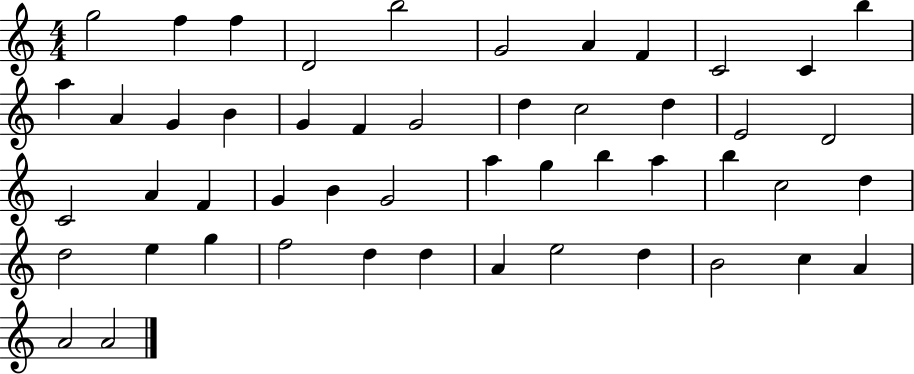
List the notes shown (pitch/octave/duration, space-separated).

G5/h F5/q F5/q D4/h B5/h G4/h A4/q F4/q C4/h C4/q B5/q A5/q A4/q G4/q B4/q G4/q F4/q G4/h D5/q C5/h D5/q E4/h D4/h C4/h A4/q F4/q G4/q B4/q G4/h A5/q G5/q B5/q A5/q B5/q C5/h D5/q D5/h E5/q G5/q F5/h D5/q D5/q A4/q E5/h D5/q B4/h C5/q A4/q A4/h A4/h